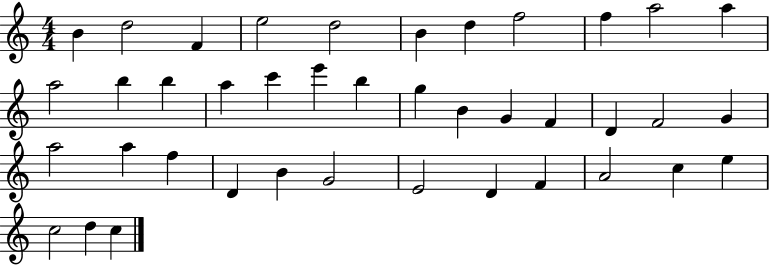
{
  \clef treble
  \numericTimeSignature
  \time 4/4
  \key c \major
  b'4 d''2 f'4 | e''2 d''2 | b'4 d''4 f''2 | f''4 a''2 a''4 | \break a''2 b''4 b''4 | a''4 c'''4 e'''4 b''4 | g''4 b'4 g'4 f'4 | d'4 f'2 g'4 | \break a''2 a''4 f''4 | d'4 b'4 g'2 | e'2 d'4 f'4 | a'2 c''4 e''4 | \break c''2 d''4 c''4 | \bar "|."
}